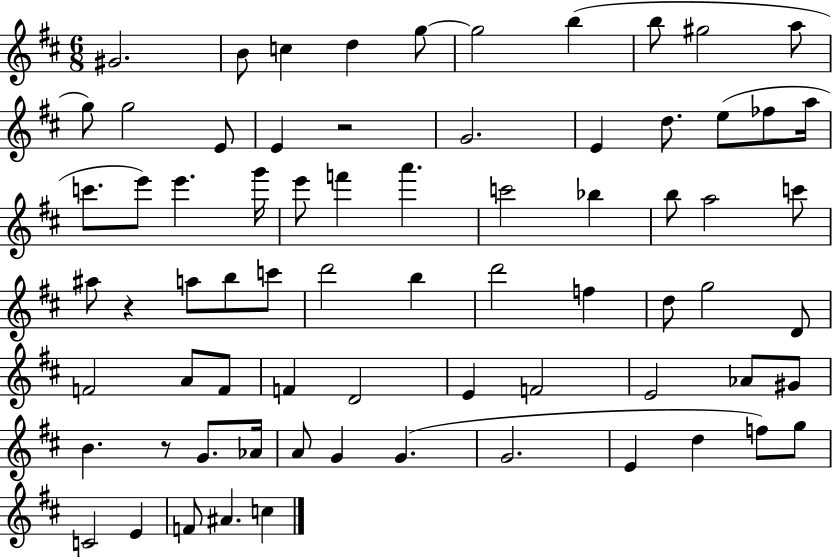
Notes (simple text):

G#4/h. B4/e C5/q D5/q G5/e G5/h B5/q B5/e G#5/h A5/e G5/e G5/h E4/e E4/q R/h G4/h. E4/q D5/e. E5/e Fb5/e A5/s C6/e. E6/e E6/q. G6/s E6/e F6/q A6/q. C6/h Bb5/q B5/e A5/h C6/e A#5/e R/q A5/e B5/e C6/e D6/h B5/q D6/h F5/q D5/e G5/h D4/e F4/h A4/e F4/e F4/q D4/h E4/q F4/h E4/h Ab4/e G#4/e B4/q. R/e G4/e. Ab4/s A4/e G4/q G4/q. G4/h. E4/q D5/q F5/e G5/e C4/h E4/q F4/e A#4/q. C5/q